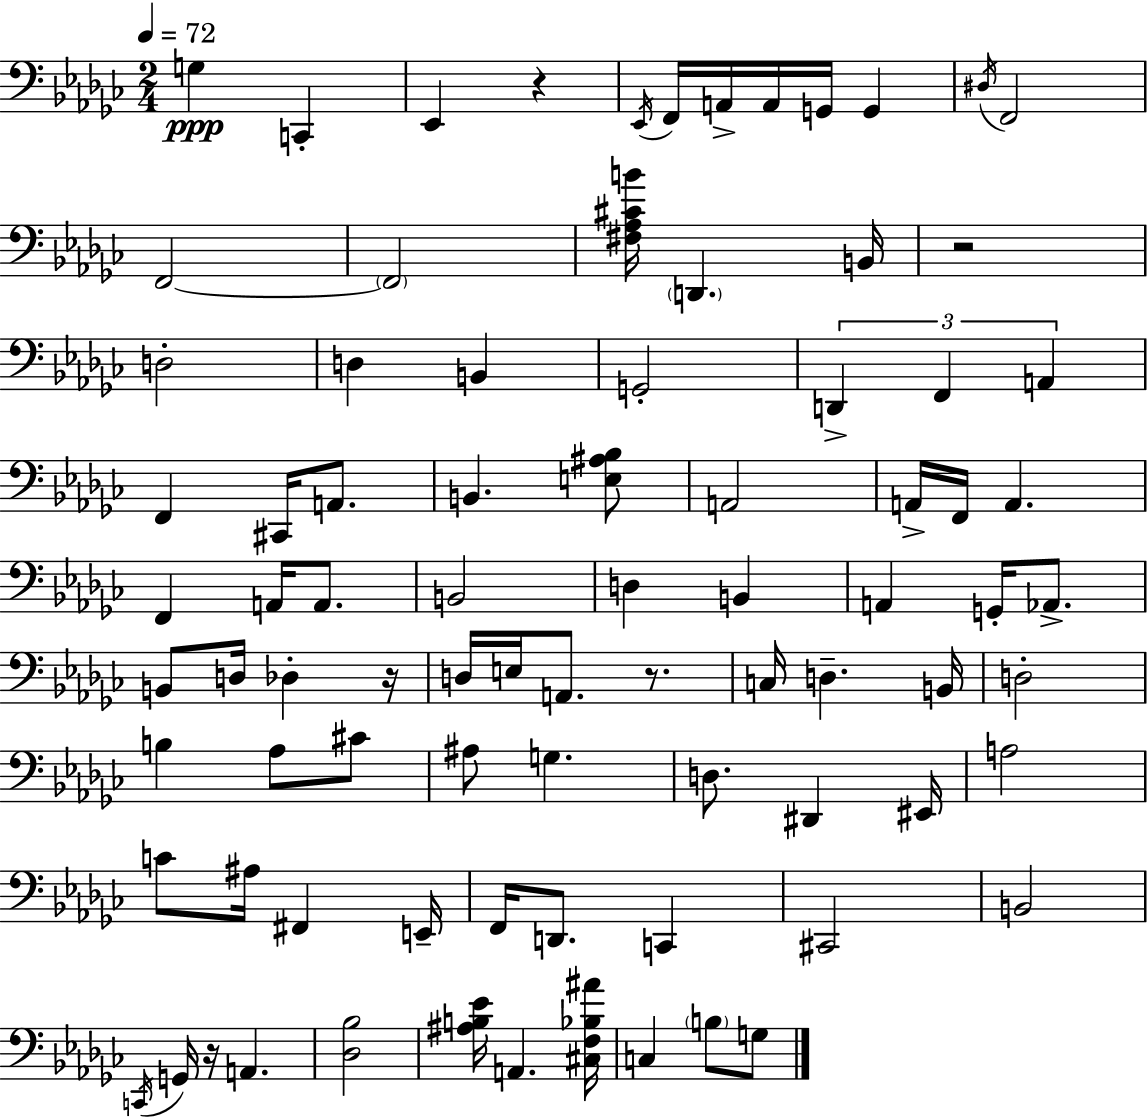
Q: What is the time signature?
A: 2/4